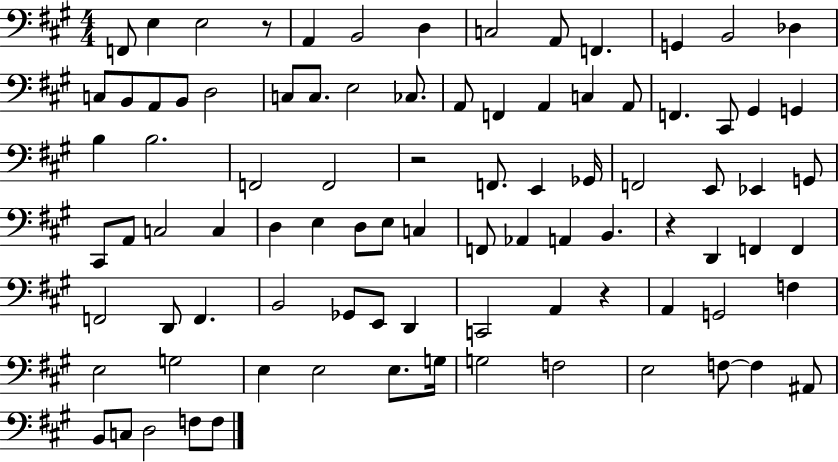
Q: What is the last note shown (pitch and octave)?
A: F3